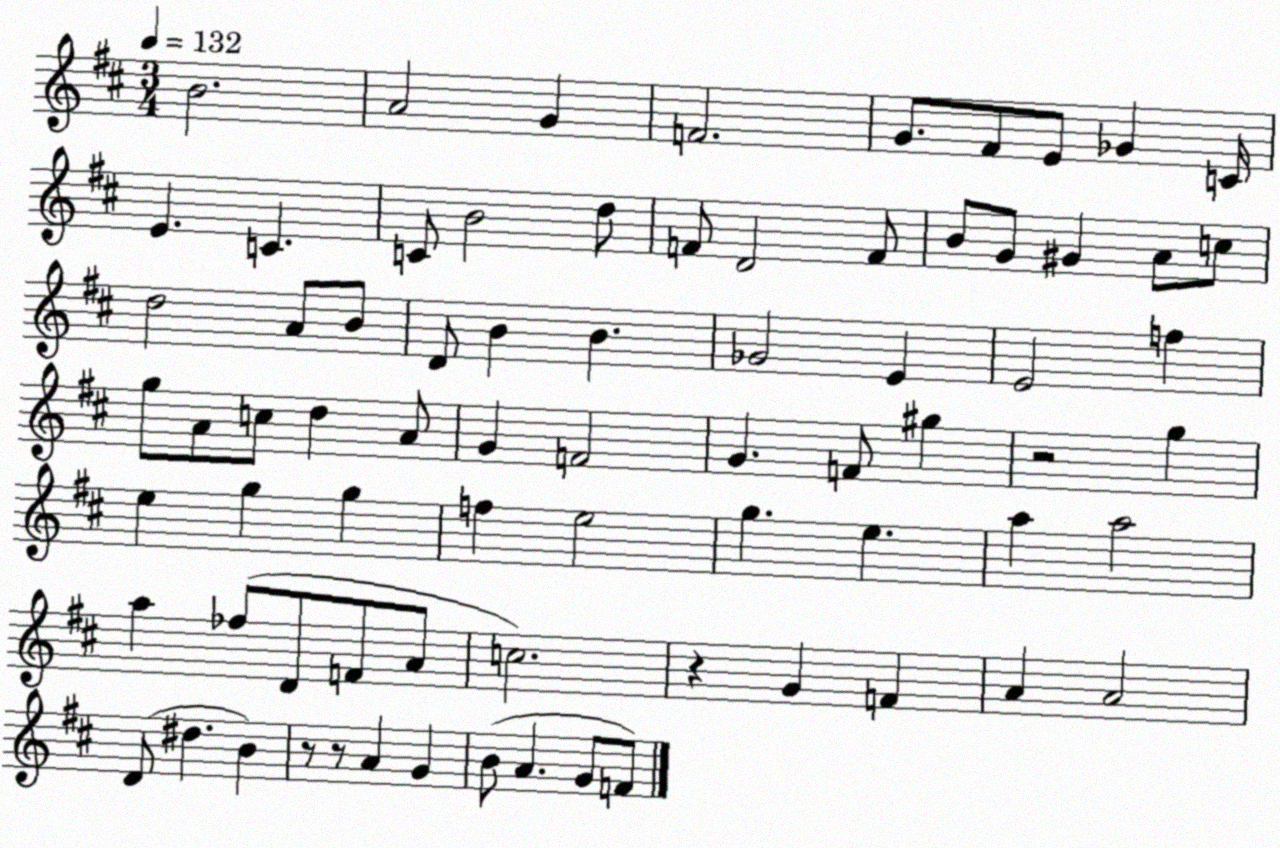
X:1
T:
M:3/4
L:1/8
Q:1/4=132
K:D
B6 | A4 G2 | =F6 | G3/2 F E _G2 =C/2 |
E3 =C3 | =C B4 d | =F D4 =F | B G ^G2 A =c |
d4 A B | D B2 B3 | _G4 E2 | E4 =f2 |
g A =c d2 A | G2 =F4 | G3 =F ^g2 | z4 g2 |
e2 g2 g2 | =f2 e4 | g3 e3 | a2 a4 |
a2 (_f D =F A | =c6) | z2 G2 =F2 | A2 A4 |
(D ^d3 B2) | z z A2 G2 | (B A3 G =F) |]